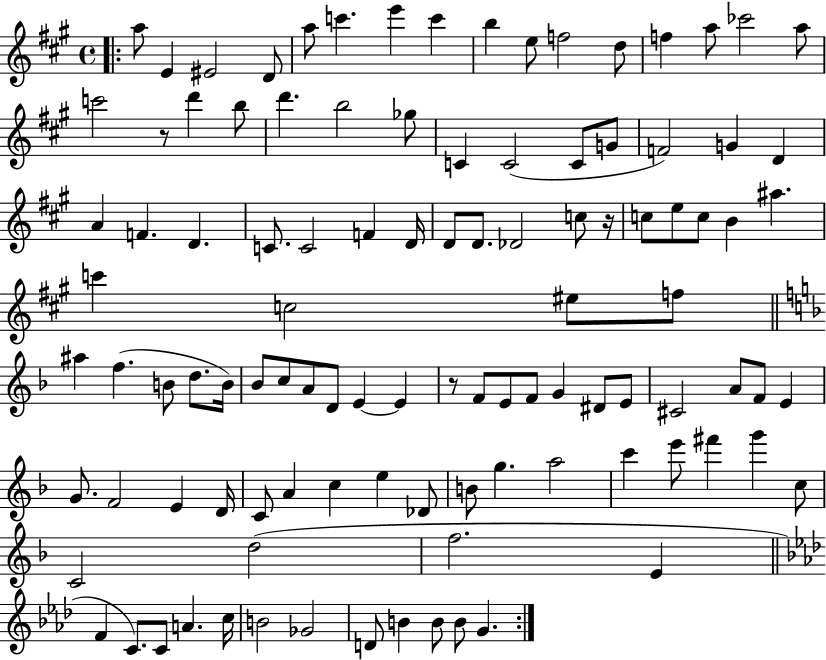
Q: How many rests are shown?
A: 3